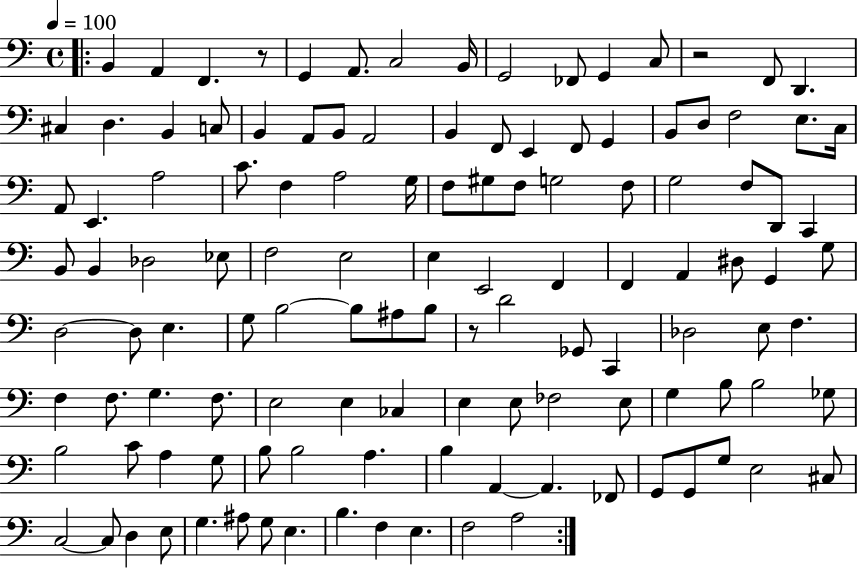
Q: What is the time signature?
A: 4/4